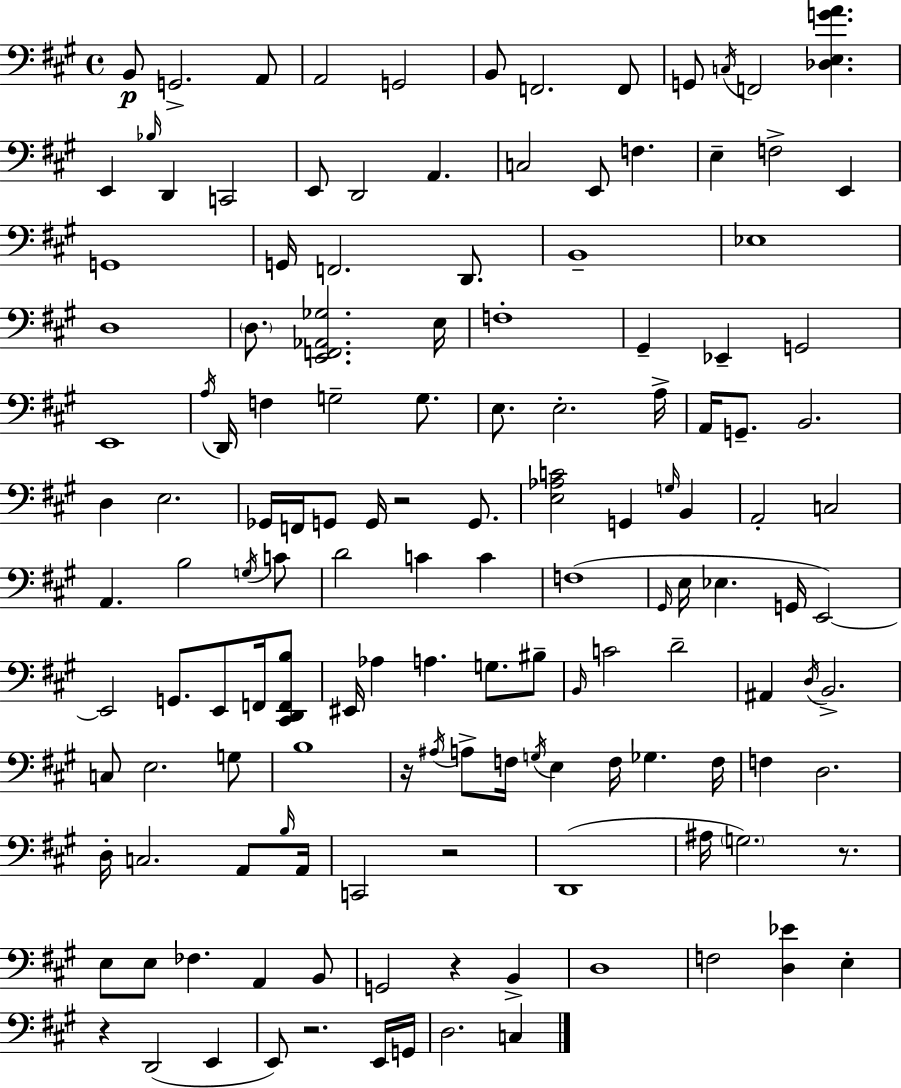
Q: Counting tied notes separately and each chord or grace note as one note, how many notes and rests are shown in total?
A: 141